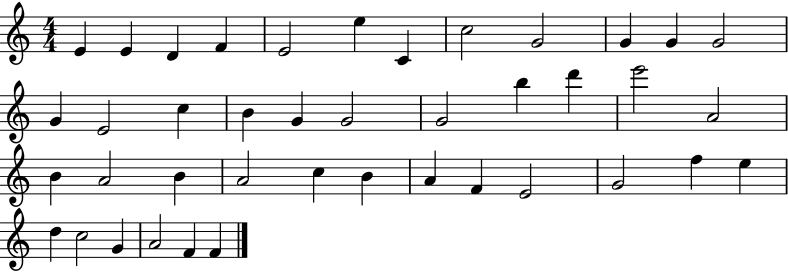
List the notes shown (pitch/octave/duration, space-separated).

E4/q E4/q D4/q F4/q E4/h E5/q C4/q C5/h G4/h G4/q G4/q G4/h G4/q E4/h C5/q B4/q G4/q G4/h G4/h B5/q D6/q E6/h A4/h B4/q A4/h B4/q A4/h C5/q B4/q A4/q F4/q E4/h G4/h F5/q E5/q D5/q C5/h G4/q A4/h F4/q F4/q